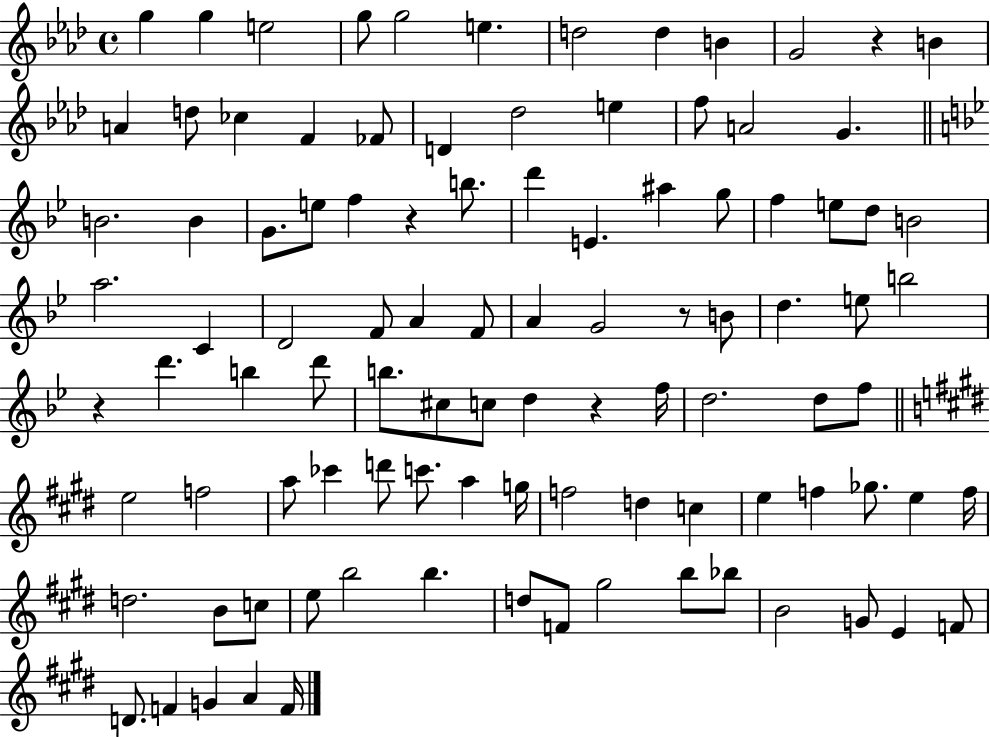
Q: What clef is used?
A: treble